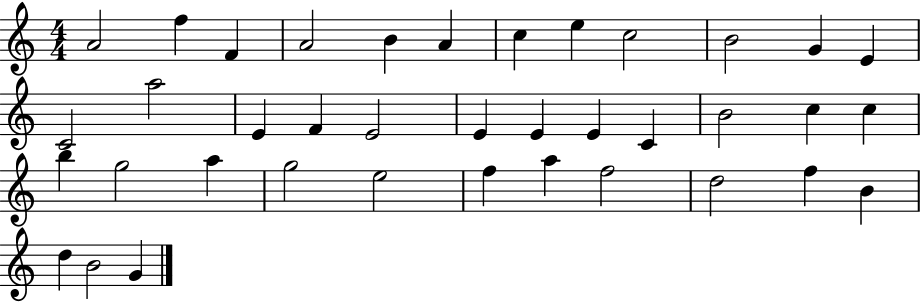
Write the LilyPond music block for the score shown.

{
  \clef treble
  \numericTimeSignature
  \time 4/4
  \key c \major
  a'2 f''4 f'4 | a'2 b'4 a'4 | c''4 e''4 c''2 | b'2 g'4 e'4 | \break c'2 a''2 | e'4 f'4 e'2 | e'4 e'4 e'4 c'4 | b'2 c''4 c''4 | \break b''4 g''2 a''4 | g''2 e''2 | f''4 a''4 f''2 | d''2 f''4 b'4 | \break d''4 b'2 g'4 | \bar "|."
}